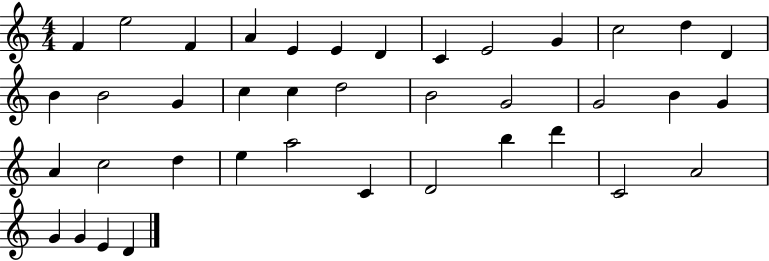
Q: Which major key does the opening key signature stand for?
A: C major